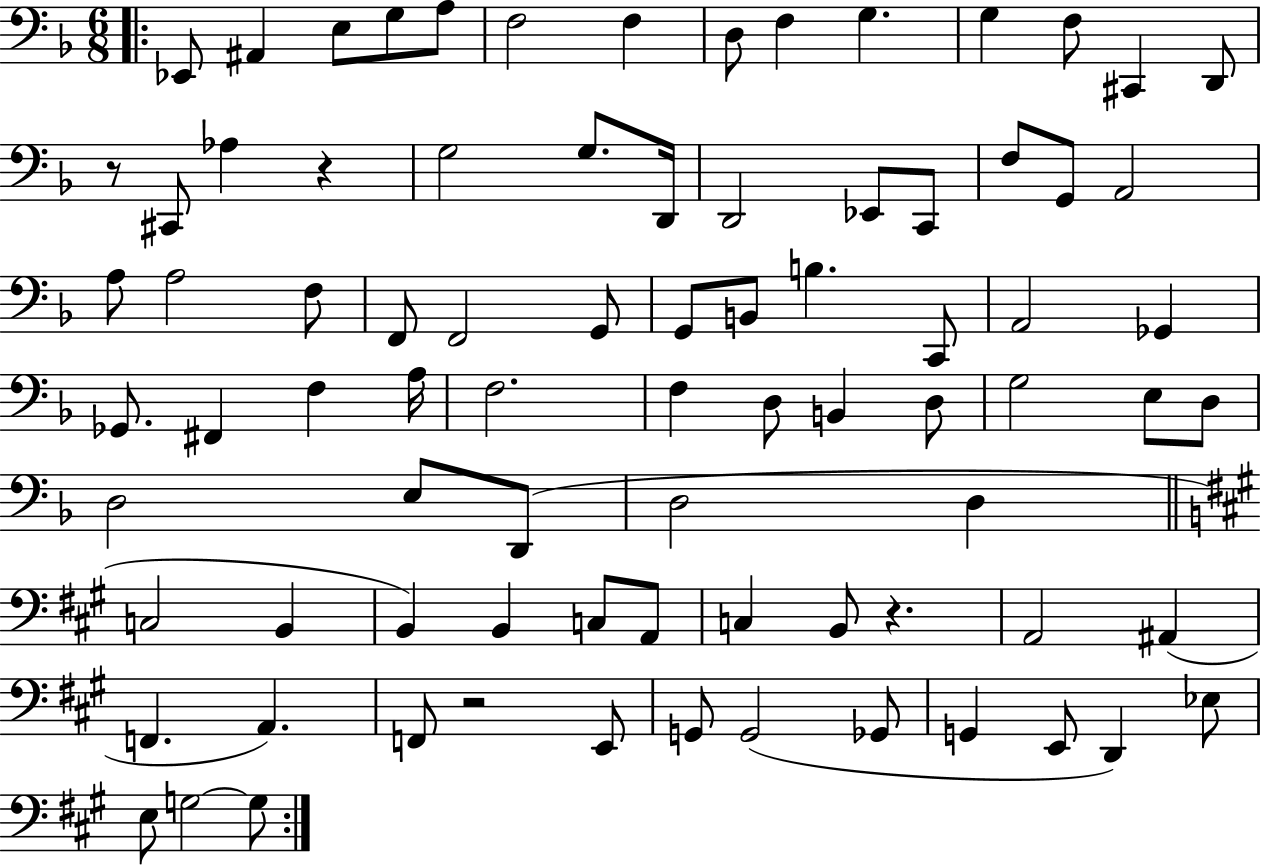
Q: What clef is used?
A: bass